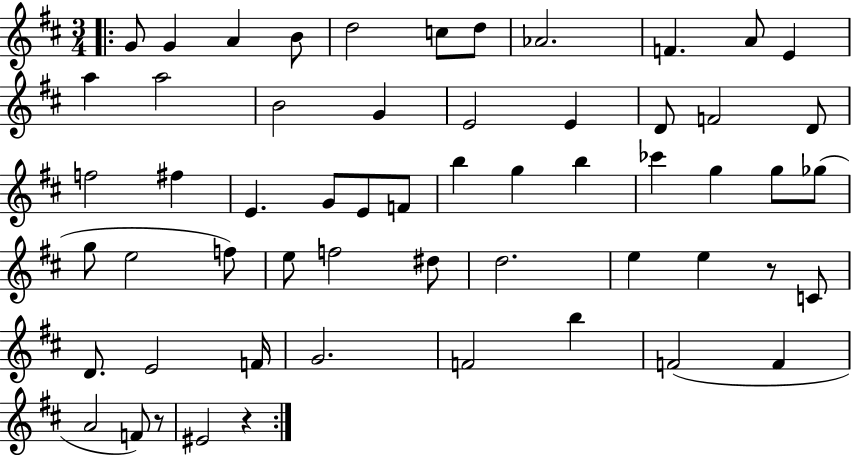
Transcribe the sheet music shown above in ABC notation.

X:1
T:
M:3/4
L:1/8
K:D
|: G G2 A2 B | d4 =c d | _A6 | =F3 A E2 |
a2 a4 | B4 G2 | E4 E2 | D =F4 D |
=f4 ^f2 | E3 G E =F | b2 g2 b2 | _c'2 g2 g (_g |
g e4 =f) | e =f4 ^d | d6 | e2 e2 z =C |
D3/2 E4 =F/2 | G6 | =F4 b2 | (=F4 =F2 |
A4 =F) z | ^E4 z2 :|